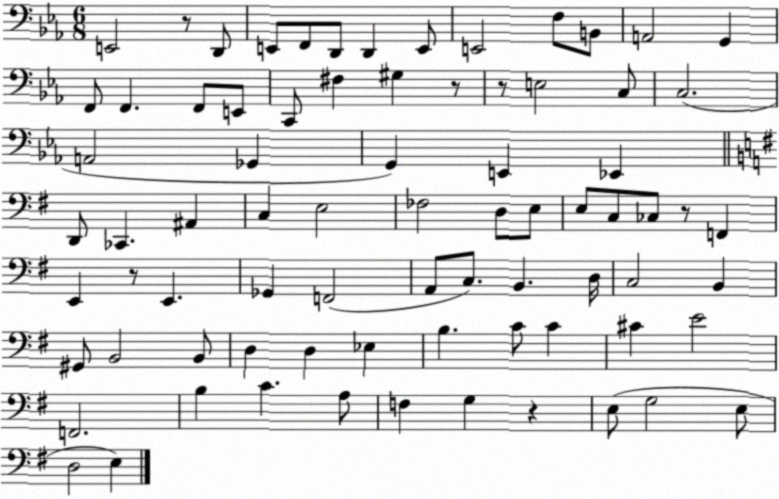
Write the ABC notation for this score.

X:1
T:
M:6/8
L:1/8
K:Eb clef=bass
=E,,4 z D,, | =E,, F,, D,, D,,2 =E,, | =E,,4 F, =B,, | =A,,4 G,,2 |
F,, F,,3 F,, =E,, | C,, ^F,2 ^G,2 z | z =E,4 C, | (C,6 |
=A,,4 _G,,2 | G,,2) =E,,2 _E,,2 ||
K:G clef=bass
D,, _C,,3 ^A,,2 | C,2 E,4 | _F,4 D, E, | E, C, _C, z =F,,2 |
E,,2 z E,,3 | _G,,2 (=F,,4 | A,, C,3/2) B,,3 D,/2 | C,4 B,,2 |
^G,, B,,4 B,, | D,2 D,2 _E,2 | B,3 C C2 | ^C2 E4 |
=F,,6 | B,2 C3 A, | =F,2 G,2 z2 | (E, G,4 E, |
D,4 E,2) |]